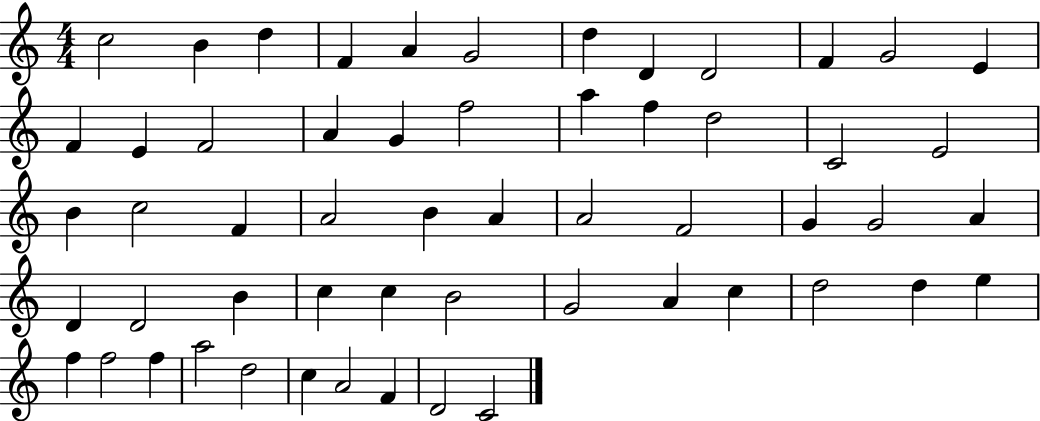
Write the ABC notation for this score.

X:1
T:
M:4/4
L:1/8
K:C
c4 B2 d2 | F2 A2 G4 | d2 D2 D4 | F2 G4 E2 |
F2 E2 F4 | A2 G2 f4 | a2 f2 d4 | C4 E4 |
B2 c4 F2 | A4 B2 A2 | A4 F4 | G2 G4 A2 |
D2 D4 B2 | c2 c2 B4 | G4 A2 c2 | d4 d2 e2 |
f2 f4 f2 | a4 d4 | c2 A4 F2 | D4 C4 |]